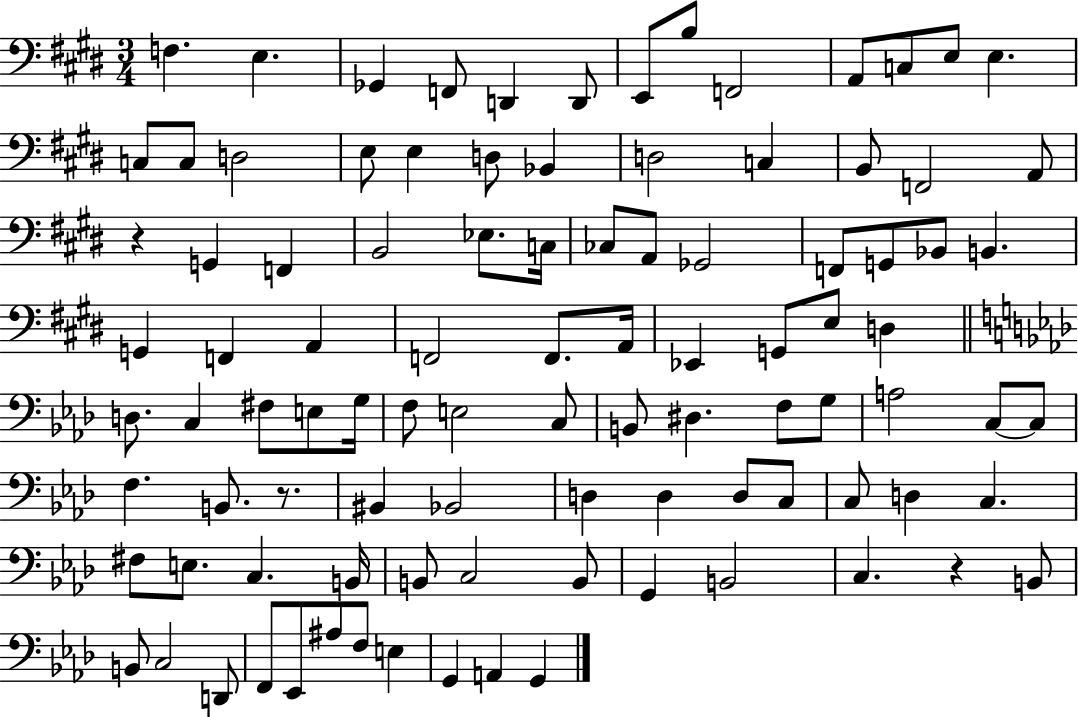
F3/q. E3/q. Gb2/q F2/e D2/q D2/e E2/e B3/e F2/h A2/e C3/e E3/e E3/q. C3/e C3/e D3/h E3/e E3/q D3/e Bb2/q D3/h C3/q B2/e F2/h A2/e R/q G2/q F2/q B2/h Eb3/e. C3/s Cb3/e A2/e Gb2/h F2/e G2/e Bb2/e B2/q. G2/q F2/q A2/q F2/h F2/e. A2/s Eb2/q G2/e E3/e D3/q D3/e. C3/q F#3/e E3/e G3/s F3/e E3/h C3/e B2/e D#3/q. F3/e G3/e A3/h C3/e C3/e F3/q. B2/e. R/e. B#2/q Bb2/h D3/q D3/q D3/e C3/e C3/e D3/q C3/q. F#3/e E3/e. C3/q. B2/s B2/e C3/h B2/e G2/q B2/h C3/q. R/q B2/e B2/e C3/h D2/e F2/e Eb2/e A#3/e F3/e E3/q G2/q A2/q G2/q